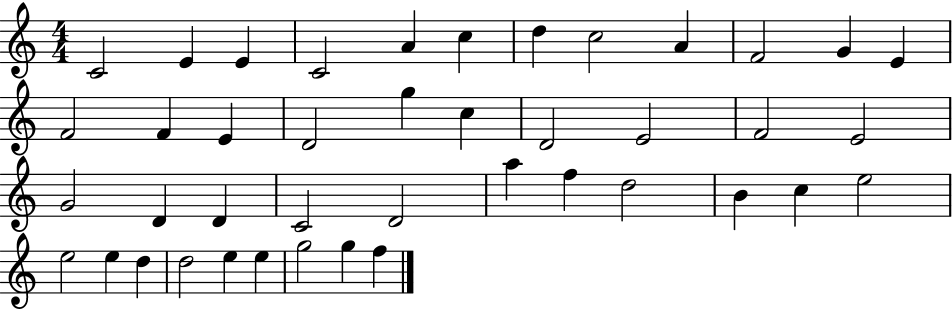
{
  \clef treble
  \numericTimeSignature
  \time 4/4
  \key c \major
  c'2 e'4 e'4 | c'2 a'4 c''4 | d''4 c''2 a'4 | f'2 g'4 e'4 | \break f'2 f'4 e'4 | d'2 g''4 c''4 | d'2 e'2 | f'2 e'2 | \break g'2 d'4 d'4 | c'2 d'2 | a''4 f''4 d''2 | b'4 c''4 e''2 | \break e''2 e''4 d''4 | d''2 e''4 e''4 | g''2 g''4 f''4 | \bar "|."
}